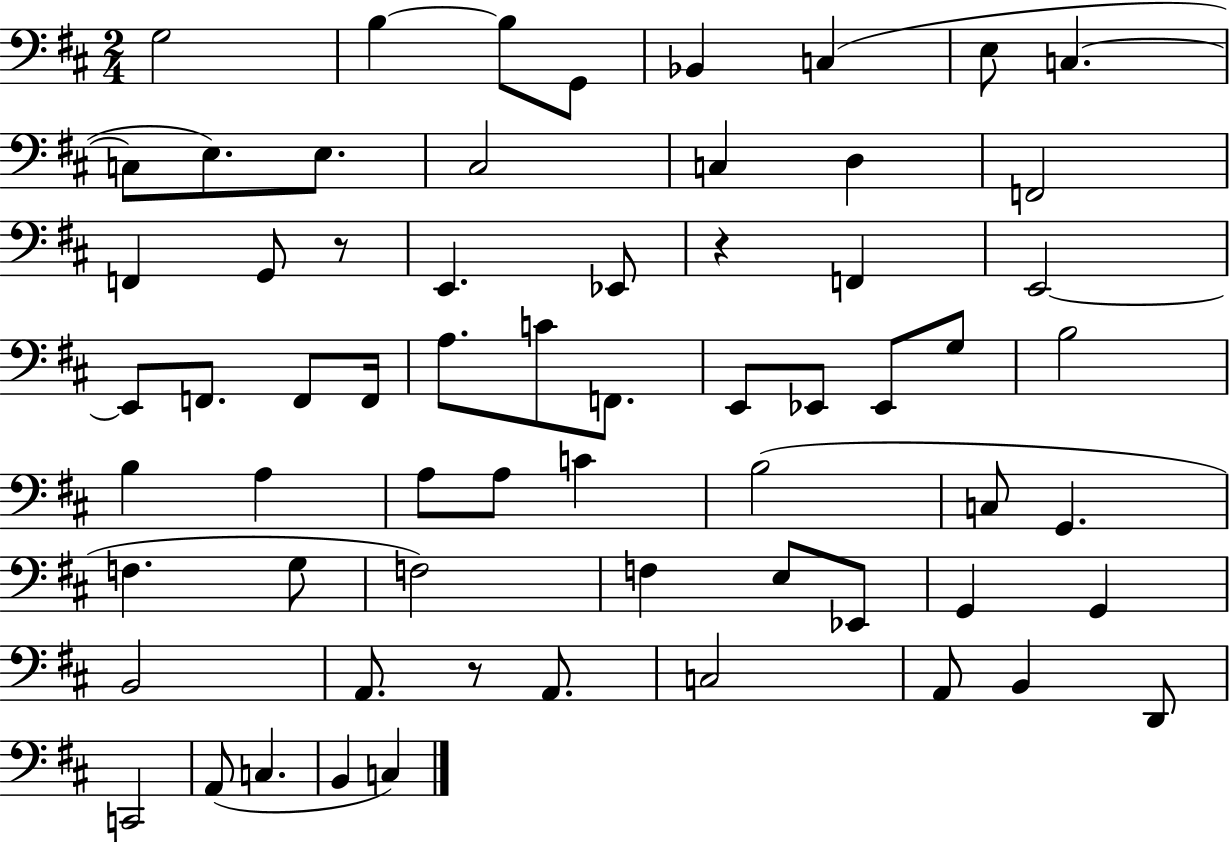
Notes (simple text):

G3/h B3/q B3/e G2/e Bb2/q C3/q E3/e C3/q. C3/e E3/e. E3/e. C#3/h C3/q D3/q F2/h F2/q G2/e R/e E2/q. Eb2/e R/q F2/q E2/h E2/e F2/e. F2/e F2/s A3/e. C4/e F2/e. E2/e Eb2/e Eb2/e G3/e B3/h B3/q A3/q A3/e A3/e C4/q B3/h C3/e G2/q. F3/q. G3/e F3/h F3/q E3/e Eb2/e G2/q G2/q B2/h A2/e. R/e A2/e. C3/h A2/e B2/q D2/e C2/h A2/e C3/q. B2/q C3/q